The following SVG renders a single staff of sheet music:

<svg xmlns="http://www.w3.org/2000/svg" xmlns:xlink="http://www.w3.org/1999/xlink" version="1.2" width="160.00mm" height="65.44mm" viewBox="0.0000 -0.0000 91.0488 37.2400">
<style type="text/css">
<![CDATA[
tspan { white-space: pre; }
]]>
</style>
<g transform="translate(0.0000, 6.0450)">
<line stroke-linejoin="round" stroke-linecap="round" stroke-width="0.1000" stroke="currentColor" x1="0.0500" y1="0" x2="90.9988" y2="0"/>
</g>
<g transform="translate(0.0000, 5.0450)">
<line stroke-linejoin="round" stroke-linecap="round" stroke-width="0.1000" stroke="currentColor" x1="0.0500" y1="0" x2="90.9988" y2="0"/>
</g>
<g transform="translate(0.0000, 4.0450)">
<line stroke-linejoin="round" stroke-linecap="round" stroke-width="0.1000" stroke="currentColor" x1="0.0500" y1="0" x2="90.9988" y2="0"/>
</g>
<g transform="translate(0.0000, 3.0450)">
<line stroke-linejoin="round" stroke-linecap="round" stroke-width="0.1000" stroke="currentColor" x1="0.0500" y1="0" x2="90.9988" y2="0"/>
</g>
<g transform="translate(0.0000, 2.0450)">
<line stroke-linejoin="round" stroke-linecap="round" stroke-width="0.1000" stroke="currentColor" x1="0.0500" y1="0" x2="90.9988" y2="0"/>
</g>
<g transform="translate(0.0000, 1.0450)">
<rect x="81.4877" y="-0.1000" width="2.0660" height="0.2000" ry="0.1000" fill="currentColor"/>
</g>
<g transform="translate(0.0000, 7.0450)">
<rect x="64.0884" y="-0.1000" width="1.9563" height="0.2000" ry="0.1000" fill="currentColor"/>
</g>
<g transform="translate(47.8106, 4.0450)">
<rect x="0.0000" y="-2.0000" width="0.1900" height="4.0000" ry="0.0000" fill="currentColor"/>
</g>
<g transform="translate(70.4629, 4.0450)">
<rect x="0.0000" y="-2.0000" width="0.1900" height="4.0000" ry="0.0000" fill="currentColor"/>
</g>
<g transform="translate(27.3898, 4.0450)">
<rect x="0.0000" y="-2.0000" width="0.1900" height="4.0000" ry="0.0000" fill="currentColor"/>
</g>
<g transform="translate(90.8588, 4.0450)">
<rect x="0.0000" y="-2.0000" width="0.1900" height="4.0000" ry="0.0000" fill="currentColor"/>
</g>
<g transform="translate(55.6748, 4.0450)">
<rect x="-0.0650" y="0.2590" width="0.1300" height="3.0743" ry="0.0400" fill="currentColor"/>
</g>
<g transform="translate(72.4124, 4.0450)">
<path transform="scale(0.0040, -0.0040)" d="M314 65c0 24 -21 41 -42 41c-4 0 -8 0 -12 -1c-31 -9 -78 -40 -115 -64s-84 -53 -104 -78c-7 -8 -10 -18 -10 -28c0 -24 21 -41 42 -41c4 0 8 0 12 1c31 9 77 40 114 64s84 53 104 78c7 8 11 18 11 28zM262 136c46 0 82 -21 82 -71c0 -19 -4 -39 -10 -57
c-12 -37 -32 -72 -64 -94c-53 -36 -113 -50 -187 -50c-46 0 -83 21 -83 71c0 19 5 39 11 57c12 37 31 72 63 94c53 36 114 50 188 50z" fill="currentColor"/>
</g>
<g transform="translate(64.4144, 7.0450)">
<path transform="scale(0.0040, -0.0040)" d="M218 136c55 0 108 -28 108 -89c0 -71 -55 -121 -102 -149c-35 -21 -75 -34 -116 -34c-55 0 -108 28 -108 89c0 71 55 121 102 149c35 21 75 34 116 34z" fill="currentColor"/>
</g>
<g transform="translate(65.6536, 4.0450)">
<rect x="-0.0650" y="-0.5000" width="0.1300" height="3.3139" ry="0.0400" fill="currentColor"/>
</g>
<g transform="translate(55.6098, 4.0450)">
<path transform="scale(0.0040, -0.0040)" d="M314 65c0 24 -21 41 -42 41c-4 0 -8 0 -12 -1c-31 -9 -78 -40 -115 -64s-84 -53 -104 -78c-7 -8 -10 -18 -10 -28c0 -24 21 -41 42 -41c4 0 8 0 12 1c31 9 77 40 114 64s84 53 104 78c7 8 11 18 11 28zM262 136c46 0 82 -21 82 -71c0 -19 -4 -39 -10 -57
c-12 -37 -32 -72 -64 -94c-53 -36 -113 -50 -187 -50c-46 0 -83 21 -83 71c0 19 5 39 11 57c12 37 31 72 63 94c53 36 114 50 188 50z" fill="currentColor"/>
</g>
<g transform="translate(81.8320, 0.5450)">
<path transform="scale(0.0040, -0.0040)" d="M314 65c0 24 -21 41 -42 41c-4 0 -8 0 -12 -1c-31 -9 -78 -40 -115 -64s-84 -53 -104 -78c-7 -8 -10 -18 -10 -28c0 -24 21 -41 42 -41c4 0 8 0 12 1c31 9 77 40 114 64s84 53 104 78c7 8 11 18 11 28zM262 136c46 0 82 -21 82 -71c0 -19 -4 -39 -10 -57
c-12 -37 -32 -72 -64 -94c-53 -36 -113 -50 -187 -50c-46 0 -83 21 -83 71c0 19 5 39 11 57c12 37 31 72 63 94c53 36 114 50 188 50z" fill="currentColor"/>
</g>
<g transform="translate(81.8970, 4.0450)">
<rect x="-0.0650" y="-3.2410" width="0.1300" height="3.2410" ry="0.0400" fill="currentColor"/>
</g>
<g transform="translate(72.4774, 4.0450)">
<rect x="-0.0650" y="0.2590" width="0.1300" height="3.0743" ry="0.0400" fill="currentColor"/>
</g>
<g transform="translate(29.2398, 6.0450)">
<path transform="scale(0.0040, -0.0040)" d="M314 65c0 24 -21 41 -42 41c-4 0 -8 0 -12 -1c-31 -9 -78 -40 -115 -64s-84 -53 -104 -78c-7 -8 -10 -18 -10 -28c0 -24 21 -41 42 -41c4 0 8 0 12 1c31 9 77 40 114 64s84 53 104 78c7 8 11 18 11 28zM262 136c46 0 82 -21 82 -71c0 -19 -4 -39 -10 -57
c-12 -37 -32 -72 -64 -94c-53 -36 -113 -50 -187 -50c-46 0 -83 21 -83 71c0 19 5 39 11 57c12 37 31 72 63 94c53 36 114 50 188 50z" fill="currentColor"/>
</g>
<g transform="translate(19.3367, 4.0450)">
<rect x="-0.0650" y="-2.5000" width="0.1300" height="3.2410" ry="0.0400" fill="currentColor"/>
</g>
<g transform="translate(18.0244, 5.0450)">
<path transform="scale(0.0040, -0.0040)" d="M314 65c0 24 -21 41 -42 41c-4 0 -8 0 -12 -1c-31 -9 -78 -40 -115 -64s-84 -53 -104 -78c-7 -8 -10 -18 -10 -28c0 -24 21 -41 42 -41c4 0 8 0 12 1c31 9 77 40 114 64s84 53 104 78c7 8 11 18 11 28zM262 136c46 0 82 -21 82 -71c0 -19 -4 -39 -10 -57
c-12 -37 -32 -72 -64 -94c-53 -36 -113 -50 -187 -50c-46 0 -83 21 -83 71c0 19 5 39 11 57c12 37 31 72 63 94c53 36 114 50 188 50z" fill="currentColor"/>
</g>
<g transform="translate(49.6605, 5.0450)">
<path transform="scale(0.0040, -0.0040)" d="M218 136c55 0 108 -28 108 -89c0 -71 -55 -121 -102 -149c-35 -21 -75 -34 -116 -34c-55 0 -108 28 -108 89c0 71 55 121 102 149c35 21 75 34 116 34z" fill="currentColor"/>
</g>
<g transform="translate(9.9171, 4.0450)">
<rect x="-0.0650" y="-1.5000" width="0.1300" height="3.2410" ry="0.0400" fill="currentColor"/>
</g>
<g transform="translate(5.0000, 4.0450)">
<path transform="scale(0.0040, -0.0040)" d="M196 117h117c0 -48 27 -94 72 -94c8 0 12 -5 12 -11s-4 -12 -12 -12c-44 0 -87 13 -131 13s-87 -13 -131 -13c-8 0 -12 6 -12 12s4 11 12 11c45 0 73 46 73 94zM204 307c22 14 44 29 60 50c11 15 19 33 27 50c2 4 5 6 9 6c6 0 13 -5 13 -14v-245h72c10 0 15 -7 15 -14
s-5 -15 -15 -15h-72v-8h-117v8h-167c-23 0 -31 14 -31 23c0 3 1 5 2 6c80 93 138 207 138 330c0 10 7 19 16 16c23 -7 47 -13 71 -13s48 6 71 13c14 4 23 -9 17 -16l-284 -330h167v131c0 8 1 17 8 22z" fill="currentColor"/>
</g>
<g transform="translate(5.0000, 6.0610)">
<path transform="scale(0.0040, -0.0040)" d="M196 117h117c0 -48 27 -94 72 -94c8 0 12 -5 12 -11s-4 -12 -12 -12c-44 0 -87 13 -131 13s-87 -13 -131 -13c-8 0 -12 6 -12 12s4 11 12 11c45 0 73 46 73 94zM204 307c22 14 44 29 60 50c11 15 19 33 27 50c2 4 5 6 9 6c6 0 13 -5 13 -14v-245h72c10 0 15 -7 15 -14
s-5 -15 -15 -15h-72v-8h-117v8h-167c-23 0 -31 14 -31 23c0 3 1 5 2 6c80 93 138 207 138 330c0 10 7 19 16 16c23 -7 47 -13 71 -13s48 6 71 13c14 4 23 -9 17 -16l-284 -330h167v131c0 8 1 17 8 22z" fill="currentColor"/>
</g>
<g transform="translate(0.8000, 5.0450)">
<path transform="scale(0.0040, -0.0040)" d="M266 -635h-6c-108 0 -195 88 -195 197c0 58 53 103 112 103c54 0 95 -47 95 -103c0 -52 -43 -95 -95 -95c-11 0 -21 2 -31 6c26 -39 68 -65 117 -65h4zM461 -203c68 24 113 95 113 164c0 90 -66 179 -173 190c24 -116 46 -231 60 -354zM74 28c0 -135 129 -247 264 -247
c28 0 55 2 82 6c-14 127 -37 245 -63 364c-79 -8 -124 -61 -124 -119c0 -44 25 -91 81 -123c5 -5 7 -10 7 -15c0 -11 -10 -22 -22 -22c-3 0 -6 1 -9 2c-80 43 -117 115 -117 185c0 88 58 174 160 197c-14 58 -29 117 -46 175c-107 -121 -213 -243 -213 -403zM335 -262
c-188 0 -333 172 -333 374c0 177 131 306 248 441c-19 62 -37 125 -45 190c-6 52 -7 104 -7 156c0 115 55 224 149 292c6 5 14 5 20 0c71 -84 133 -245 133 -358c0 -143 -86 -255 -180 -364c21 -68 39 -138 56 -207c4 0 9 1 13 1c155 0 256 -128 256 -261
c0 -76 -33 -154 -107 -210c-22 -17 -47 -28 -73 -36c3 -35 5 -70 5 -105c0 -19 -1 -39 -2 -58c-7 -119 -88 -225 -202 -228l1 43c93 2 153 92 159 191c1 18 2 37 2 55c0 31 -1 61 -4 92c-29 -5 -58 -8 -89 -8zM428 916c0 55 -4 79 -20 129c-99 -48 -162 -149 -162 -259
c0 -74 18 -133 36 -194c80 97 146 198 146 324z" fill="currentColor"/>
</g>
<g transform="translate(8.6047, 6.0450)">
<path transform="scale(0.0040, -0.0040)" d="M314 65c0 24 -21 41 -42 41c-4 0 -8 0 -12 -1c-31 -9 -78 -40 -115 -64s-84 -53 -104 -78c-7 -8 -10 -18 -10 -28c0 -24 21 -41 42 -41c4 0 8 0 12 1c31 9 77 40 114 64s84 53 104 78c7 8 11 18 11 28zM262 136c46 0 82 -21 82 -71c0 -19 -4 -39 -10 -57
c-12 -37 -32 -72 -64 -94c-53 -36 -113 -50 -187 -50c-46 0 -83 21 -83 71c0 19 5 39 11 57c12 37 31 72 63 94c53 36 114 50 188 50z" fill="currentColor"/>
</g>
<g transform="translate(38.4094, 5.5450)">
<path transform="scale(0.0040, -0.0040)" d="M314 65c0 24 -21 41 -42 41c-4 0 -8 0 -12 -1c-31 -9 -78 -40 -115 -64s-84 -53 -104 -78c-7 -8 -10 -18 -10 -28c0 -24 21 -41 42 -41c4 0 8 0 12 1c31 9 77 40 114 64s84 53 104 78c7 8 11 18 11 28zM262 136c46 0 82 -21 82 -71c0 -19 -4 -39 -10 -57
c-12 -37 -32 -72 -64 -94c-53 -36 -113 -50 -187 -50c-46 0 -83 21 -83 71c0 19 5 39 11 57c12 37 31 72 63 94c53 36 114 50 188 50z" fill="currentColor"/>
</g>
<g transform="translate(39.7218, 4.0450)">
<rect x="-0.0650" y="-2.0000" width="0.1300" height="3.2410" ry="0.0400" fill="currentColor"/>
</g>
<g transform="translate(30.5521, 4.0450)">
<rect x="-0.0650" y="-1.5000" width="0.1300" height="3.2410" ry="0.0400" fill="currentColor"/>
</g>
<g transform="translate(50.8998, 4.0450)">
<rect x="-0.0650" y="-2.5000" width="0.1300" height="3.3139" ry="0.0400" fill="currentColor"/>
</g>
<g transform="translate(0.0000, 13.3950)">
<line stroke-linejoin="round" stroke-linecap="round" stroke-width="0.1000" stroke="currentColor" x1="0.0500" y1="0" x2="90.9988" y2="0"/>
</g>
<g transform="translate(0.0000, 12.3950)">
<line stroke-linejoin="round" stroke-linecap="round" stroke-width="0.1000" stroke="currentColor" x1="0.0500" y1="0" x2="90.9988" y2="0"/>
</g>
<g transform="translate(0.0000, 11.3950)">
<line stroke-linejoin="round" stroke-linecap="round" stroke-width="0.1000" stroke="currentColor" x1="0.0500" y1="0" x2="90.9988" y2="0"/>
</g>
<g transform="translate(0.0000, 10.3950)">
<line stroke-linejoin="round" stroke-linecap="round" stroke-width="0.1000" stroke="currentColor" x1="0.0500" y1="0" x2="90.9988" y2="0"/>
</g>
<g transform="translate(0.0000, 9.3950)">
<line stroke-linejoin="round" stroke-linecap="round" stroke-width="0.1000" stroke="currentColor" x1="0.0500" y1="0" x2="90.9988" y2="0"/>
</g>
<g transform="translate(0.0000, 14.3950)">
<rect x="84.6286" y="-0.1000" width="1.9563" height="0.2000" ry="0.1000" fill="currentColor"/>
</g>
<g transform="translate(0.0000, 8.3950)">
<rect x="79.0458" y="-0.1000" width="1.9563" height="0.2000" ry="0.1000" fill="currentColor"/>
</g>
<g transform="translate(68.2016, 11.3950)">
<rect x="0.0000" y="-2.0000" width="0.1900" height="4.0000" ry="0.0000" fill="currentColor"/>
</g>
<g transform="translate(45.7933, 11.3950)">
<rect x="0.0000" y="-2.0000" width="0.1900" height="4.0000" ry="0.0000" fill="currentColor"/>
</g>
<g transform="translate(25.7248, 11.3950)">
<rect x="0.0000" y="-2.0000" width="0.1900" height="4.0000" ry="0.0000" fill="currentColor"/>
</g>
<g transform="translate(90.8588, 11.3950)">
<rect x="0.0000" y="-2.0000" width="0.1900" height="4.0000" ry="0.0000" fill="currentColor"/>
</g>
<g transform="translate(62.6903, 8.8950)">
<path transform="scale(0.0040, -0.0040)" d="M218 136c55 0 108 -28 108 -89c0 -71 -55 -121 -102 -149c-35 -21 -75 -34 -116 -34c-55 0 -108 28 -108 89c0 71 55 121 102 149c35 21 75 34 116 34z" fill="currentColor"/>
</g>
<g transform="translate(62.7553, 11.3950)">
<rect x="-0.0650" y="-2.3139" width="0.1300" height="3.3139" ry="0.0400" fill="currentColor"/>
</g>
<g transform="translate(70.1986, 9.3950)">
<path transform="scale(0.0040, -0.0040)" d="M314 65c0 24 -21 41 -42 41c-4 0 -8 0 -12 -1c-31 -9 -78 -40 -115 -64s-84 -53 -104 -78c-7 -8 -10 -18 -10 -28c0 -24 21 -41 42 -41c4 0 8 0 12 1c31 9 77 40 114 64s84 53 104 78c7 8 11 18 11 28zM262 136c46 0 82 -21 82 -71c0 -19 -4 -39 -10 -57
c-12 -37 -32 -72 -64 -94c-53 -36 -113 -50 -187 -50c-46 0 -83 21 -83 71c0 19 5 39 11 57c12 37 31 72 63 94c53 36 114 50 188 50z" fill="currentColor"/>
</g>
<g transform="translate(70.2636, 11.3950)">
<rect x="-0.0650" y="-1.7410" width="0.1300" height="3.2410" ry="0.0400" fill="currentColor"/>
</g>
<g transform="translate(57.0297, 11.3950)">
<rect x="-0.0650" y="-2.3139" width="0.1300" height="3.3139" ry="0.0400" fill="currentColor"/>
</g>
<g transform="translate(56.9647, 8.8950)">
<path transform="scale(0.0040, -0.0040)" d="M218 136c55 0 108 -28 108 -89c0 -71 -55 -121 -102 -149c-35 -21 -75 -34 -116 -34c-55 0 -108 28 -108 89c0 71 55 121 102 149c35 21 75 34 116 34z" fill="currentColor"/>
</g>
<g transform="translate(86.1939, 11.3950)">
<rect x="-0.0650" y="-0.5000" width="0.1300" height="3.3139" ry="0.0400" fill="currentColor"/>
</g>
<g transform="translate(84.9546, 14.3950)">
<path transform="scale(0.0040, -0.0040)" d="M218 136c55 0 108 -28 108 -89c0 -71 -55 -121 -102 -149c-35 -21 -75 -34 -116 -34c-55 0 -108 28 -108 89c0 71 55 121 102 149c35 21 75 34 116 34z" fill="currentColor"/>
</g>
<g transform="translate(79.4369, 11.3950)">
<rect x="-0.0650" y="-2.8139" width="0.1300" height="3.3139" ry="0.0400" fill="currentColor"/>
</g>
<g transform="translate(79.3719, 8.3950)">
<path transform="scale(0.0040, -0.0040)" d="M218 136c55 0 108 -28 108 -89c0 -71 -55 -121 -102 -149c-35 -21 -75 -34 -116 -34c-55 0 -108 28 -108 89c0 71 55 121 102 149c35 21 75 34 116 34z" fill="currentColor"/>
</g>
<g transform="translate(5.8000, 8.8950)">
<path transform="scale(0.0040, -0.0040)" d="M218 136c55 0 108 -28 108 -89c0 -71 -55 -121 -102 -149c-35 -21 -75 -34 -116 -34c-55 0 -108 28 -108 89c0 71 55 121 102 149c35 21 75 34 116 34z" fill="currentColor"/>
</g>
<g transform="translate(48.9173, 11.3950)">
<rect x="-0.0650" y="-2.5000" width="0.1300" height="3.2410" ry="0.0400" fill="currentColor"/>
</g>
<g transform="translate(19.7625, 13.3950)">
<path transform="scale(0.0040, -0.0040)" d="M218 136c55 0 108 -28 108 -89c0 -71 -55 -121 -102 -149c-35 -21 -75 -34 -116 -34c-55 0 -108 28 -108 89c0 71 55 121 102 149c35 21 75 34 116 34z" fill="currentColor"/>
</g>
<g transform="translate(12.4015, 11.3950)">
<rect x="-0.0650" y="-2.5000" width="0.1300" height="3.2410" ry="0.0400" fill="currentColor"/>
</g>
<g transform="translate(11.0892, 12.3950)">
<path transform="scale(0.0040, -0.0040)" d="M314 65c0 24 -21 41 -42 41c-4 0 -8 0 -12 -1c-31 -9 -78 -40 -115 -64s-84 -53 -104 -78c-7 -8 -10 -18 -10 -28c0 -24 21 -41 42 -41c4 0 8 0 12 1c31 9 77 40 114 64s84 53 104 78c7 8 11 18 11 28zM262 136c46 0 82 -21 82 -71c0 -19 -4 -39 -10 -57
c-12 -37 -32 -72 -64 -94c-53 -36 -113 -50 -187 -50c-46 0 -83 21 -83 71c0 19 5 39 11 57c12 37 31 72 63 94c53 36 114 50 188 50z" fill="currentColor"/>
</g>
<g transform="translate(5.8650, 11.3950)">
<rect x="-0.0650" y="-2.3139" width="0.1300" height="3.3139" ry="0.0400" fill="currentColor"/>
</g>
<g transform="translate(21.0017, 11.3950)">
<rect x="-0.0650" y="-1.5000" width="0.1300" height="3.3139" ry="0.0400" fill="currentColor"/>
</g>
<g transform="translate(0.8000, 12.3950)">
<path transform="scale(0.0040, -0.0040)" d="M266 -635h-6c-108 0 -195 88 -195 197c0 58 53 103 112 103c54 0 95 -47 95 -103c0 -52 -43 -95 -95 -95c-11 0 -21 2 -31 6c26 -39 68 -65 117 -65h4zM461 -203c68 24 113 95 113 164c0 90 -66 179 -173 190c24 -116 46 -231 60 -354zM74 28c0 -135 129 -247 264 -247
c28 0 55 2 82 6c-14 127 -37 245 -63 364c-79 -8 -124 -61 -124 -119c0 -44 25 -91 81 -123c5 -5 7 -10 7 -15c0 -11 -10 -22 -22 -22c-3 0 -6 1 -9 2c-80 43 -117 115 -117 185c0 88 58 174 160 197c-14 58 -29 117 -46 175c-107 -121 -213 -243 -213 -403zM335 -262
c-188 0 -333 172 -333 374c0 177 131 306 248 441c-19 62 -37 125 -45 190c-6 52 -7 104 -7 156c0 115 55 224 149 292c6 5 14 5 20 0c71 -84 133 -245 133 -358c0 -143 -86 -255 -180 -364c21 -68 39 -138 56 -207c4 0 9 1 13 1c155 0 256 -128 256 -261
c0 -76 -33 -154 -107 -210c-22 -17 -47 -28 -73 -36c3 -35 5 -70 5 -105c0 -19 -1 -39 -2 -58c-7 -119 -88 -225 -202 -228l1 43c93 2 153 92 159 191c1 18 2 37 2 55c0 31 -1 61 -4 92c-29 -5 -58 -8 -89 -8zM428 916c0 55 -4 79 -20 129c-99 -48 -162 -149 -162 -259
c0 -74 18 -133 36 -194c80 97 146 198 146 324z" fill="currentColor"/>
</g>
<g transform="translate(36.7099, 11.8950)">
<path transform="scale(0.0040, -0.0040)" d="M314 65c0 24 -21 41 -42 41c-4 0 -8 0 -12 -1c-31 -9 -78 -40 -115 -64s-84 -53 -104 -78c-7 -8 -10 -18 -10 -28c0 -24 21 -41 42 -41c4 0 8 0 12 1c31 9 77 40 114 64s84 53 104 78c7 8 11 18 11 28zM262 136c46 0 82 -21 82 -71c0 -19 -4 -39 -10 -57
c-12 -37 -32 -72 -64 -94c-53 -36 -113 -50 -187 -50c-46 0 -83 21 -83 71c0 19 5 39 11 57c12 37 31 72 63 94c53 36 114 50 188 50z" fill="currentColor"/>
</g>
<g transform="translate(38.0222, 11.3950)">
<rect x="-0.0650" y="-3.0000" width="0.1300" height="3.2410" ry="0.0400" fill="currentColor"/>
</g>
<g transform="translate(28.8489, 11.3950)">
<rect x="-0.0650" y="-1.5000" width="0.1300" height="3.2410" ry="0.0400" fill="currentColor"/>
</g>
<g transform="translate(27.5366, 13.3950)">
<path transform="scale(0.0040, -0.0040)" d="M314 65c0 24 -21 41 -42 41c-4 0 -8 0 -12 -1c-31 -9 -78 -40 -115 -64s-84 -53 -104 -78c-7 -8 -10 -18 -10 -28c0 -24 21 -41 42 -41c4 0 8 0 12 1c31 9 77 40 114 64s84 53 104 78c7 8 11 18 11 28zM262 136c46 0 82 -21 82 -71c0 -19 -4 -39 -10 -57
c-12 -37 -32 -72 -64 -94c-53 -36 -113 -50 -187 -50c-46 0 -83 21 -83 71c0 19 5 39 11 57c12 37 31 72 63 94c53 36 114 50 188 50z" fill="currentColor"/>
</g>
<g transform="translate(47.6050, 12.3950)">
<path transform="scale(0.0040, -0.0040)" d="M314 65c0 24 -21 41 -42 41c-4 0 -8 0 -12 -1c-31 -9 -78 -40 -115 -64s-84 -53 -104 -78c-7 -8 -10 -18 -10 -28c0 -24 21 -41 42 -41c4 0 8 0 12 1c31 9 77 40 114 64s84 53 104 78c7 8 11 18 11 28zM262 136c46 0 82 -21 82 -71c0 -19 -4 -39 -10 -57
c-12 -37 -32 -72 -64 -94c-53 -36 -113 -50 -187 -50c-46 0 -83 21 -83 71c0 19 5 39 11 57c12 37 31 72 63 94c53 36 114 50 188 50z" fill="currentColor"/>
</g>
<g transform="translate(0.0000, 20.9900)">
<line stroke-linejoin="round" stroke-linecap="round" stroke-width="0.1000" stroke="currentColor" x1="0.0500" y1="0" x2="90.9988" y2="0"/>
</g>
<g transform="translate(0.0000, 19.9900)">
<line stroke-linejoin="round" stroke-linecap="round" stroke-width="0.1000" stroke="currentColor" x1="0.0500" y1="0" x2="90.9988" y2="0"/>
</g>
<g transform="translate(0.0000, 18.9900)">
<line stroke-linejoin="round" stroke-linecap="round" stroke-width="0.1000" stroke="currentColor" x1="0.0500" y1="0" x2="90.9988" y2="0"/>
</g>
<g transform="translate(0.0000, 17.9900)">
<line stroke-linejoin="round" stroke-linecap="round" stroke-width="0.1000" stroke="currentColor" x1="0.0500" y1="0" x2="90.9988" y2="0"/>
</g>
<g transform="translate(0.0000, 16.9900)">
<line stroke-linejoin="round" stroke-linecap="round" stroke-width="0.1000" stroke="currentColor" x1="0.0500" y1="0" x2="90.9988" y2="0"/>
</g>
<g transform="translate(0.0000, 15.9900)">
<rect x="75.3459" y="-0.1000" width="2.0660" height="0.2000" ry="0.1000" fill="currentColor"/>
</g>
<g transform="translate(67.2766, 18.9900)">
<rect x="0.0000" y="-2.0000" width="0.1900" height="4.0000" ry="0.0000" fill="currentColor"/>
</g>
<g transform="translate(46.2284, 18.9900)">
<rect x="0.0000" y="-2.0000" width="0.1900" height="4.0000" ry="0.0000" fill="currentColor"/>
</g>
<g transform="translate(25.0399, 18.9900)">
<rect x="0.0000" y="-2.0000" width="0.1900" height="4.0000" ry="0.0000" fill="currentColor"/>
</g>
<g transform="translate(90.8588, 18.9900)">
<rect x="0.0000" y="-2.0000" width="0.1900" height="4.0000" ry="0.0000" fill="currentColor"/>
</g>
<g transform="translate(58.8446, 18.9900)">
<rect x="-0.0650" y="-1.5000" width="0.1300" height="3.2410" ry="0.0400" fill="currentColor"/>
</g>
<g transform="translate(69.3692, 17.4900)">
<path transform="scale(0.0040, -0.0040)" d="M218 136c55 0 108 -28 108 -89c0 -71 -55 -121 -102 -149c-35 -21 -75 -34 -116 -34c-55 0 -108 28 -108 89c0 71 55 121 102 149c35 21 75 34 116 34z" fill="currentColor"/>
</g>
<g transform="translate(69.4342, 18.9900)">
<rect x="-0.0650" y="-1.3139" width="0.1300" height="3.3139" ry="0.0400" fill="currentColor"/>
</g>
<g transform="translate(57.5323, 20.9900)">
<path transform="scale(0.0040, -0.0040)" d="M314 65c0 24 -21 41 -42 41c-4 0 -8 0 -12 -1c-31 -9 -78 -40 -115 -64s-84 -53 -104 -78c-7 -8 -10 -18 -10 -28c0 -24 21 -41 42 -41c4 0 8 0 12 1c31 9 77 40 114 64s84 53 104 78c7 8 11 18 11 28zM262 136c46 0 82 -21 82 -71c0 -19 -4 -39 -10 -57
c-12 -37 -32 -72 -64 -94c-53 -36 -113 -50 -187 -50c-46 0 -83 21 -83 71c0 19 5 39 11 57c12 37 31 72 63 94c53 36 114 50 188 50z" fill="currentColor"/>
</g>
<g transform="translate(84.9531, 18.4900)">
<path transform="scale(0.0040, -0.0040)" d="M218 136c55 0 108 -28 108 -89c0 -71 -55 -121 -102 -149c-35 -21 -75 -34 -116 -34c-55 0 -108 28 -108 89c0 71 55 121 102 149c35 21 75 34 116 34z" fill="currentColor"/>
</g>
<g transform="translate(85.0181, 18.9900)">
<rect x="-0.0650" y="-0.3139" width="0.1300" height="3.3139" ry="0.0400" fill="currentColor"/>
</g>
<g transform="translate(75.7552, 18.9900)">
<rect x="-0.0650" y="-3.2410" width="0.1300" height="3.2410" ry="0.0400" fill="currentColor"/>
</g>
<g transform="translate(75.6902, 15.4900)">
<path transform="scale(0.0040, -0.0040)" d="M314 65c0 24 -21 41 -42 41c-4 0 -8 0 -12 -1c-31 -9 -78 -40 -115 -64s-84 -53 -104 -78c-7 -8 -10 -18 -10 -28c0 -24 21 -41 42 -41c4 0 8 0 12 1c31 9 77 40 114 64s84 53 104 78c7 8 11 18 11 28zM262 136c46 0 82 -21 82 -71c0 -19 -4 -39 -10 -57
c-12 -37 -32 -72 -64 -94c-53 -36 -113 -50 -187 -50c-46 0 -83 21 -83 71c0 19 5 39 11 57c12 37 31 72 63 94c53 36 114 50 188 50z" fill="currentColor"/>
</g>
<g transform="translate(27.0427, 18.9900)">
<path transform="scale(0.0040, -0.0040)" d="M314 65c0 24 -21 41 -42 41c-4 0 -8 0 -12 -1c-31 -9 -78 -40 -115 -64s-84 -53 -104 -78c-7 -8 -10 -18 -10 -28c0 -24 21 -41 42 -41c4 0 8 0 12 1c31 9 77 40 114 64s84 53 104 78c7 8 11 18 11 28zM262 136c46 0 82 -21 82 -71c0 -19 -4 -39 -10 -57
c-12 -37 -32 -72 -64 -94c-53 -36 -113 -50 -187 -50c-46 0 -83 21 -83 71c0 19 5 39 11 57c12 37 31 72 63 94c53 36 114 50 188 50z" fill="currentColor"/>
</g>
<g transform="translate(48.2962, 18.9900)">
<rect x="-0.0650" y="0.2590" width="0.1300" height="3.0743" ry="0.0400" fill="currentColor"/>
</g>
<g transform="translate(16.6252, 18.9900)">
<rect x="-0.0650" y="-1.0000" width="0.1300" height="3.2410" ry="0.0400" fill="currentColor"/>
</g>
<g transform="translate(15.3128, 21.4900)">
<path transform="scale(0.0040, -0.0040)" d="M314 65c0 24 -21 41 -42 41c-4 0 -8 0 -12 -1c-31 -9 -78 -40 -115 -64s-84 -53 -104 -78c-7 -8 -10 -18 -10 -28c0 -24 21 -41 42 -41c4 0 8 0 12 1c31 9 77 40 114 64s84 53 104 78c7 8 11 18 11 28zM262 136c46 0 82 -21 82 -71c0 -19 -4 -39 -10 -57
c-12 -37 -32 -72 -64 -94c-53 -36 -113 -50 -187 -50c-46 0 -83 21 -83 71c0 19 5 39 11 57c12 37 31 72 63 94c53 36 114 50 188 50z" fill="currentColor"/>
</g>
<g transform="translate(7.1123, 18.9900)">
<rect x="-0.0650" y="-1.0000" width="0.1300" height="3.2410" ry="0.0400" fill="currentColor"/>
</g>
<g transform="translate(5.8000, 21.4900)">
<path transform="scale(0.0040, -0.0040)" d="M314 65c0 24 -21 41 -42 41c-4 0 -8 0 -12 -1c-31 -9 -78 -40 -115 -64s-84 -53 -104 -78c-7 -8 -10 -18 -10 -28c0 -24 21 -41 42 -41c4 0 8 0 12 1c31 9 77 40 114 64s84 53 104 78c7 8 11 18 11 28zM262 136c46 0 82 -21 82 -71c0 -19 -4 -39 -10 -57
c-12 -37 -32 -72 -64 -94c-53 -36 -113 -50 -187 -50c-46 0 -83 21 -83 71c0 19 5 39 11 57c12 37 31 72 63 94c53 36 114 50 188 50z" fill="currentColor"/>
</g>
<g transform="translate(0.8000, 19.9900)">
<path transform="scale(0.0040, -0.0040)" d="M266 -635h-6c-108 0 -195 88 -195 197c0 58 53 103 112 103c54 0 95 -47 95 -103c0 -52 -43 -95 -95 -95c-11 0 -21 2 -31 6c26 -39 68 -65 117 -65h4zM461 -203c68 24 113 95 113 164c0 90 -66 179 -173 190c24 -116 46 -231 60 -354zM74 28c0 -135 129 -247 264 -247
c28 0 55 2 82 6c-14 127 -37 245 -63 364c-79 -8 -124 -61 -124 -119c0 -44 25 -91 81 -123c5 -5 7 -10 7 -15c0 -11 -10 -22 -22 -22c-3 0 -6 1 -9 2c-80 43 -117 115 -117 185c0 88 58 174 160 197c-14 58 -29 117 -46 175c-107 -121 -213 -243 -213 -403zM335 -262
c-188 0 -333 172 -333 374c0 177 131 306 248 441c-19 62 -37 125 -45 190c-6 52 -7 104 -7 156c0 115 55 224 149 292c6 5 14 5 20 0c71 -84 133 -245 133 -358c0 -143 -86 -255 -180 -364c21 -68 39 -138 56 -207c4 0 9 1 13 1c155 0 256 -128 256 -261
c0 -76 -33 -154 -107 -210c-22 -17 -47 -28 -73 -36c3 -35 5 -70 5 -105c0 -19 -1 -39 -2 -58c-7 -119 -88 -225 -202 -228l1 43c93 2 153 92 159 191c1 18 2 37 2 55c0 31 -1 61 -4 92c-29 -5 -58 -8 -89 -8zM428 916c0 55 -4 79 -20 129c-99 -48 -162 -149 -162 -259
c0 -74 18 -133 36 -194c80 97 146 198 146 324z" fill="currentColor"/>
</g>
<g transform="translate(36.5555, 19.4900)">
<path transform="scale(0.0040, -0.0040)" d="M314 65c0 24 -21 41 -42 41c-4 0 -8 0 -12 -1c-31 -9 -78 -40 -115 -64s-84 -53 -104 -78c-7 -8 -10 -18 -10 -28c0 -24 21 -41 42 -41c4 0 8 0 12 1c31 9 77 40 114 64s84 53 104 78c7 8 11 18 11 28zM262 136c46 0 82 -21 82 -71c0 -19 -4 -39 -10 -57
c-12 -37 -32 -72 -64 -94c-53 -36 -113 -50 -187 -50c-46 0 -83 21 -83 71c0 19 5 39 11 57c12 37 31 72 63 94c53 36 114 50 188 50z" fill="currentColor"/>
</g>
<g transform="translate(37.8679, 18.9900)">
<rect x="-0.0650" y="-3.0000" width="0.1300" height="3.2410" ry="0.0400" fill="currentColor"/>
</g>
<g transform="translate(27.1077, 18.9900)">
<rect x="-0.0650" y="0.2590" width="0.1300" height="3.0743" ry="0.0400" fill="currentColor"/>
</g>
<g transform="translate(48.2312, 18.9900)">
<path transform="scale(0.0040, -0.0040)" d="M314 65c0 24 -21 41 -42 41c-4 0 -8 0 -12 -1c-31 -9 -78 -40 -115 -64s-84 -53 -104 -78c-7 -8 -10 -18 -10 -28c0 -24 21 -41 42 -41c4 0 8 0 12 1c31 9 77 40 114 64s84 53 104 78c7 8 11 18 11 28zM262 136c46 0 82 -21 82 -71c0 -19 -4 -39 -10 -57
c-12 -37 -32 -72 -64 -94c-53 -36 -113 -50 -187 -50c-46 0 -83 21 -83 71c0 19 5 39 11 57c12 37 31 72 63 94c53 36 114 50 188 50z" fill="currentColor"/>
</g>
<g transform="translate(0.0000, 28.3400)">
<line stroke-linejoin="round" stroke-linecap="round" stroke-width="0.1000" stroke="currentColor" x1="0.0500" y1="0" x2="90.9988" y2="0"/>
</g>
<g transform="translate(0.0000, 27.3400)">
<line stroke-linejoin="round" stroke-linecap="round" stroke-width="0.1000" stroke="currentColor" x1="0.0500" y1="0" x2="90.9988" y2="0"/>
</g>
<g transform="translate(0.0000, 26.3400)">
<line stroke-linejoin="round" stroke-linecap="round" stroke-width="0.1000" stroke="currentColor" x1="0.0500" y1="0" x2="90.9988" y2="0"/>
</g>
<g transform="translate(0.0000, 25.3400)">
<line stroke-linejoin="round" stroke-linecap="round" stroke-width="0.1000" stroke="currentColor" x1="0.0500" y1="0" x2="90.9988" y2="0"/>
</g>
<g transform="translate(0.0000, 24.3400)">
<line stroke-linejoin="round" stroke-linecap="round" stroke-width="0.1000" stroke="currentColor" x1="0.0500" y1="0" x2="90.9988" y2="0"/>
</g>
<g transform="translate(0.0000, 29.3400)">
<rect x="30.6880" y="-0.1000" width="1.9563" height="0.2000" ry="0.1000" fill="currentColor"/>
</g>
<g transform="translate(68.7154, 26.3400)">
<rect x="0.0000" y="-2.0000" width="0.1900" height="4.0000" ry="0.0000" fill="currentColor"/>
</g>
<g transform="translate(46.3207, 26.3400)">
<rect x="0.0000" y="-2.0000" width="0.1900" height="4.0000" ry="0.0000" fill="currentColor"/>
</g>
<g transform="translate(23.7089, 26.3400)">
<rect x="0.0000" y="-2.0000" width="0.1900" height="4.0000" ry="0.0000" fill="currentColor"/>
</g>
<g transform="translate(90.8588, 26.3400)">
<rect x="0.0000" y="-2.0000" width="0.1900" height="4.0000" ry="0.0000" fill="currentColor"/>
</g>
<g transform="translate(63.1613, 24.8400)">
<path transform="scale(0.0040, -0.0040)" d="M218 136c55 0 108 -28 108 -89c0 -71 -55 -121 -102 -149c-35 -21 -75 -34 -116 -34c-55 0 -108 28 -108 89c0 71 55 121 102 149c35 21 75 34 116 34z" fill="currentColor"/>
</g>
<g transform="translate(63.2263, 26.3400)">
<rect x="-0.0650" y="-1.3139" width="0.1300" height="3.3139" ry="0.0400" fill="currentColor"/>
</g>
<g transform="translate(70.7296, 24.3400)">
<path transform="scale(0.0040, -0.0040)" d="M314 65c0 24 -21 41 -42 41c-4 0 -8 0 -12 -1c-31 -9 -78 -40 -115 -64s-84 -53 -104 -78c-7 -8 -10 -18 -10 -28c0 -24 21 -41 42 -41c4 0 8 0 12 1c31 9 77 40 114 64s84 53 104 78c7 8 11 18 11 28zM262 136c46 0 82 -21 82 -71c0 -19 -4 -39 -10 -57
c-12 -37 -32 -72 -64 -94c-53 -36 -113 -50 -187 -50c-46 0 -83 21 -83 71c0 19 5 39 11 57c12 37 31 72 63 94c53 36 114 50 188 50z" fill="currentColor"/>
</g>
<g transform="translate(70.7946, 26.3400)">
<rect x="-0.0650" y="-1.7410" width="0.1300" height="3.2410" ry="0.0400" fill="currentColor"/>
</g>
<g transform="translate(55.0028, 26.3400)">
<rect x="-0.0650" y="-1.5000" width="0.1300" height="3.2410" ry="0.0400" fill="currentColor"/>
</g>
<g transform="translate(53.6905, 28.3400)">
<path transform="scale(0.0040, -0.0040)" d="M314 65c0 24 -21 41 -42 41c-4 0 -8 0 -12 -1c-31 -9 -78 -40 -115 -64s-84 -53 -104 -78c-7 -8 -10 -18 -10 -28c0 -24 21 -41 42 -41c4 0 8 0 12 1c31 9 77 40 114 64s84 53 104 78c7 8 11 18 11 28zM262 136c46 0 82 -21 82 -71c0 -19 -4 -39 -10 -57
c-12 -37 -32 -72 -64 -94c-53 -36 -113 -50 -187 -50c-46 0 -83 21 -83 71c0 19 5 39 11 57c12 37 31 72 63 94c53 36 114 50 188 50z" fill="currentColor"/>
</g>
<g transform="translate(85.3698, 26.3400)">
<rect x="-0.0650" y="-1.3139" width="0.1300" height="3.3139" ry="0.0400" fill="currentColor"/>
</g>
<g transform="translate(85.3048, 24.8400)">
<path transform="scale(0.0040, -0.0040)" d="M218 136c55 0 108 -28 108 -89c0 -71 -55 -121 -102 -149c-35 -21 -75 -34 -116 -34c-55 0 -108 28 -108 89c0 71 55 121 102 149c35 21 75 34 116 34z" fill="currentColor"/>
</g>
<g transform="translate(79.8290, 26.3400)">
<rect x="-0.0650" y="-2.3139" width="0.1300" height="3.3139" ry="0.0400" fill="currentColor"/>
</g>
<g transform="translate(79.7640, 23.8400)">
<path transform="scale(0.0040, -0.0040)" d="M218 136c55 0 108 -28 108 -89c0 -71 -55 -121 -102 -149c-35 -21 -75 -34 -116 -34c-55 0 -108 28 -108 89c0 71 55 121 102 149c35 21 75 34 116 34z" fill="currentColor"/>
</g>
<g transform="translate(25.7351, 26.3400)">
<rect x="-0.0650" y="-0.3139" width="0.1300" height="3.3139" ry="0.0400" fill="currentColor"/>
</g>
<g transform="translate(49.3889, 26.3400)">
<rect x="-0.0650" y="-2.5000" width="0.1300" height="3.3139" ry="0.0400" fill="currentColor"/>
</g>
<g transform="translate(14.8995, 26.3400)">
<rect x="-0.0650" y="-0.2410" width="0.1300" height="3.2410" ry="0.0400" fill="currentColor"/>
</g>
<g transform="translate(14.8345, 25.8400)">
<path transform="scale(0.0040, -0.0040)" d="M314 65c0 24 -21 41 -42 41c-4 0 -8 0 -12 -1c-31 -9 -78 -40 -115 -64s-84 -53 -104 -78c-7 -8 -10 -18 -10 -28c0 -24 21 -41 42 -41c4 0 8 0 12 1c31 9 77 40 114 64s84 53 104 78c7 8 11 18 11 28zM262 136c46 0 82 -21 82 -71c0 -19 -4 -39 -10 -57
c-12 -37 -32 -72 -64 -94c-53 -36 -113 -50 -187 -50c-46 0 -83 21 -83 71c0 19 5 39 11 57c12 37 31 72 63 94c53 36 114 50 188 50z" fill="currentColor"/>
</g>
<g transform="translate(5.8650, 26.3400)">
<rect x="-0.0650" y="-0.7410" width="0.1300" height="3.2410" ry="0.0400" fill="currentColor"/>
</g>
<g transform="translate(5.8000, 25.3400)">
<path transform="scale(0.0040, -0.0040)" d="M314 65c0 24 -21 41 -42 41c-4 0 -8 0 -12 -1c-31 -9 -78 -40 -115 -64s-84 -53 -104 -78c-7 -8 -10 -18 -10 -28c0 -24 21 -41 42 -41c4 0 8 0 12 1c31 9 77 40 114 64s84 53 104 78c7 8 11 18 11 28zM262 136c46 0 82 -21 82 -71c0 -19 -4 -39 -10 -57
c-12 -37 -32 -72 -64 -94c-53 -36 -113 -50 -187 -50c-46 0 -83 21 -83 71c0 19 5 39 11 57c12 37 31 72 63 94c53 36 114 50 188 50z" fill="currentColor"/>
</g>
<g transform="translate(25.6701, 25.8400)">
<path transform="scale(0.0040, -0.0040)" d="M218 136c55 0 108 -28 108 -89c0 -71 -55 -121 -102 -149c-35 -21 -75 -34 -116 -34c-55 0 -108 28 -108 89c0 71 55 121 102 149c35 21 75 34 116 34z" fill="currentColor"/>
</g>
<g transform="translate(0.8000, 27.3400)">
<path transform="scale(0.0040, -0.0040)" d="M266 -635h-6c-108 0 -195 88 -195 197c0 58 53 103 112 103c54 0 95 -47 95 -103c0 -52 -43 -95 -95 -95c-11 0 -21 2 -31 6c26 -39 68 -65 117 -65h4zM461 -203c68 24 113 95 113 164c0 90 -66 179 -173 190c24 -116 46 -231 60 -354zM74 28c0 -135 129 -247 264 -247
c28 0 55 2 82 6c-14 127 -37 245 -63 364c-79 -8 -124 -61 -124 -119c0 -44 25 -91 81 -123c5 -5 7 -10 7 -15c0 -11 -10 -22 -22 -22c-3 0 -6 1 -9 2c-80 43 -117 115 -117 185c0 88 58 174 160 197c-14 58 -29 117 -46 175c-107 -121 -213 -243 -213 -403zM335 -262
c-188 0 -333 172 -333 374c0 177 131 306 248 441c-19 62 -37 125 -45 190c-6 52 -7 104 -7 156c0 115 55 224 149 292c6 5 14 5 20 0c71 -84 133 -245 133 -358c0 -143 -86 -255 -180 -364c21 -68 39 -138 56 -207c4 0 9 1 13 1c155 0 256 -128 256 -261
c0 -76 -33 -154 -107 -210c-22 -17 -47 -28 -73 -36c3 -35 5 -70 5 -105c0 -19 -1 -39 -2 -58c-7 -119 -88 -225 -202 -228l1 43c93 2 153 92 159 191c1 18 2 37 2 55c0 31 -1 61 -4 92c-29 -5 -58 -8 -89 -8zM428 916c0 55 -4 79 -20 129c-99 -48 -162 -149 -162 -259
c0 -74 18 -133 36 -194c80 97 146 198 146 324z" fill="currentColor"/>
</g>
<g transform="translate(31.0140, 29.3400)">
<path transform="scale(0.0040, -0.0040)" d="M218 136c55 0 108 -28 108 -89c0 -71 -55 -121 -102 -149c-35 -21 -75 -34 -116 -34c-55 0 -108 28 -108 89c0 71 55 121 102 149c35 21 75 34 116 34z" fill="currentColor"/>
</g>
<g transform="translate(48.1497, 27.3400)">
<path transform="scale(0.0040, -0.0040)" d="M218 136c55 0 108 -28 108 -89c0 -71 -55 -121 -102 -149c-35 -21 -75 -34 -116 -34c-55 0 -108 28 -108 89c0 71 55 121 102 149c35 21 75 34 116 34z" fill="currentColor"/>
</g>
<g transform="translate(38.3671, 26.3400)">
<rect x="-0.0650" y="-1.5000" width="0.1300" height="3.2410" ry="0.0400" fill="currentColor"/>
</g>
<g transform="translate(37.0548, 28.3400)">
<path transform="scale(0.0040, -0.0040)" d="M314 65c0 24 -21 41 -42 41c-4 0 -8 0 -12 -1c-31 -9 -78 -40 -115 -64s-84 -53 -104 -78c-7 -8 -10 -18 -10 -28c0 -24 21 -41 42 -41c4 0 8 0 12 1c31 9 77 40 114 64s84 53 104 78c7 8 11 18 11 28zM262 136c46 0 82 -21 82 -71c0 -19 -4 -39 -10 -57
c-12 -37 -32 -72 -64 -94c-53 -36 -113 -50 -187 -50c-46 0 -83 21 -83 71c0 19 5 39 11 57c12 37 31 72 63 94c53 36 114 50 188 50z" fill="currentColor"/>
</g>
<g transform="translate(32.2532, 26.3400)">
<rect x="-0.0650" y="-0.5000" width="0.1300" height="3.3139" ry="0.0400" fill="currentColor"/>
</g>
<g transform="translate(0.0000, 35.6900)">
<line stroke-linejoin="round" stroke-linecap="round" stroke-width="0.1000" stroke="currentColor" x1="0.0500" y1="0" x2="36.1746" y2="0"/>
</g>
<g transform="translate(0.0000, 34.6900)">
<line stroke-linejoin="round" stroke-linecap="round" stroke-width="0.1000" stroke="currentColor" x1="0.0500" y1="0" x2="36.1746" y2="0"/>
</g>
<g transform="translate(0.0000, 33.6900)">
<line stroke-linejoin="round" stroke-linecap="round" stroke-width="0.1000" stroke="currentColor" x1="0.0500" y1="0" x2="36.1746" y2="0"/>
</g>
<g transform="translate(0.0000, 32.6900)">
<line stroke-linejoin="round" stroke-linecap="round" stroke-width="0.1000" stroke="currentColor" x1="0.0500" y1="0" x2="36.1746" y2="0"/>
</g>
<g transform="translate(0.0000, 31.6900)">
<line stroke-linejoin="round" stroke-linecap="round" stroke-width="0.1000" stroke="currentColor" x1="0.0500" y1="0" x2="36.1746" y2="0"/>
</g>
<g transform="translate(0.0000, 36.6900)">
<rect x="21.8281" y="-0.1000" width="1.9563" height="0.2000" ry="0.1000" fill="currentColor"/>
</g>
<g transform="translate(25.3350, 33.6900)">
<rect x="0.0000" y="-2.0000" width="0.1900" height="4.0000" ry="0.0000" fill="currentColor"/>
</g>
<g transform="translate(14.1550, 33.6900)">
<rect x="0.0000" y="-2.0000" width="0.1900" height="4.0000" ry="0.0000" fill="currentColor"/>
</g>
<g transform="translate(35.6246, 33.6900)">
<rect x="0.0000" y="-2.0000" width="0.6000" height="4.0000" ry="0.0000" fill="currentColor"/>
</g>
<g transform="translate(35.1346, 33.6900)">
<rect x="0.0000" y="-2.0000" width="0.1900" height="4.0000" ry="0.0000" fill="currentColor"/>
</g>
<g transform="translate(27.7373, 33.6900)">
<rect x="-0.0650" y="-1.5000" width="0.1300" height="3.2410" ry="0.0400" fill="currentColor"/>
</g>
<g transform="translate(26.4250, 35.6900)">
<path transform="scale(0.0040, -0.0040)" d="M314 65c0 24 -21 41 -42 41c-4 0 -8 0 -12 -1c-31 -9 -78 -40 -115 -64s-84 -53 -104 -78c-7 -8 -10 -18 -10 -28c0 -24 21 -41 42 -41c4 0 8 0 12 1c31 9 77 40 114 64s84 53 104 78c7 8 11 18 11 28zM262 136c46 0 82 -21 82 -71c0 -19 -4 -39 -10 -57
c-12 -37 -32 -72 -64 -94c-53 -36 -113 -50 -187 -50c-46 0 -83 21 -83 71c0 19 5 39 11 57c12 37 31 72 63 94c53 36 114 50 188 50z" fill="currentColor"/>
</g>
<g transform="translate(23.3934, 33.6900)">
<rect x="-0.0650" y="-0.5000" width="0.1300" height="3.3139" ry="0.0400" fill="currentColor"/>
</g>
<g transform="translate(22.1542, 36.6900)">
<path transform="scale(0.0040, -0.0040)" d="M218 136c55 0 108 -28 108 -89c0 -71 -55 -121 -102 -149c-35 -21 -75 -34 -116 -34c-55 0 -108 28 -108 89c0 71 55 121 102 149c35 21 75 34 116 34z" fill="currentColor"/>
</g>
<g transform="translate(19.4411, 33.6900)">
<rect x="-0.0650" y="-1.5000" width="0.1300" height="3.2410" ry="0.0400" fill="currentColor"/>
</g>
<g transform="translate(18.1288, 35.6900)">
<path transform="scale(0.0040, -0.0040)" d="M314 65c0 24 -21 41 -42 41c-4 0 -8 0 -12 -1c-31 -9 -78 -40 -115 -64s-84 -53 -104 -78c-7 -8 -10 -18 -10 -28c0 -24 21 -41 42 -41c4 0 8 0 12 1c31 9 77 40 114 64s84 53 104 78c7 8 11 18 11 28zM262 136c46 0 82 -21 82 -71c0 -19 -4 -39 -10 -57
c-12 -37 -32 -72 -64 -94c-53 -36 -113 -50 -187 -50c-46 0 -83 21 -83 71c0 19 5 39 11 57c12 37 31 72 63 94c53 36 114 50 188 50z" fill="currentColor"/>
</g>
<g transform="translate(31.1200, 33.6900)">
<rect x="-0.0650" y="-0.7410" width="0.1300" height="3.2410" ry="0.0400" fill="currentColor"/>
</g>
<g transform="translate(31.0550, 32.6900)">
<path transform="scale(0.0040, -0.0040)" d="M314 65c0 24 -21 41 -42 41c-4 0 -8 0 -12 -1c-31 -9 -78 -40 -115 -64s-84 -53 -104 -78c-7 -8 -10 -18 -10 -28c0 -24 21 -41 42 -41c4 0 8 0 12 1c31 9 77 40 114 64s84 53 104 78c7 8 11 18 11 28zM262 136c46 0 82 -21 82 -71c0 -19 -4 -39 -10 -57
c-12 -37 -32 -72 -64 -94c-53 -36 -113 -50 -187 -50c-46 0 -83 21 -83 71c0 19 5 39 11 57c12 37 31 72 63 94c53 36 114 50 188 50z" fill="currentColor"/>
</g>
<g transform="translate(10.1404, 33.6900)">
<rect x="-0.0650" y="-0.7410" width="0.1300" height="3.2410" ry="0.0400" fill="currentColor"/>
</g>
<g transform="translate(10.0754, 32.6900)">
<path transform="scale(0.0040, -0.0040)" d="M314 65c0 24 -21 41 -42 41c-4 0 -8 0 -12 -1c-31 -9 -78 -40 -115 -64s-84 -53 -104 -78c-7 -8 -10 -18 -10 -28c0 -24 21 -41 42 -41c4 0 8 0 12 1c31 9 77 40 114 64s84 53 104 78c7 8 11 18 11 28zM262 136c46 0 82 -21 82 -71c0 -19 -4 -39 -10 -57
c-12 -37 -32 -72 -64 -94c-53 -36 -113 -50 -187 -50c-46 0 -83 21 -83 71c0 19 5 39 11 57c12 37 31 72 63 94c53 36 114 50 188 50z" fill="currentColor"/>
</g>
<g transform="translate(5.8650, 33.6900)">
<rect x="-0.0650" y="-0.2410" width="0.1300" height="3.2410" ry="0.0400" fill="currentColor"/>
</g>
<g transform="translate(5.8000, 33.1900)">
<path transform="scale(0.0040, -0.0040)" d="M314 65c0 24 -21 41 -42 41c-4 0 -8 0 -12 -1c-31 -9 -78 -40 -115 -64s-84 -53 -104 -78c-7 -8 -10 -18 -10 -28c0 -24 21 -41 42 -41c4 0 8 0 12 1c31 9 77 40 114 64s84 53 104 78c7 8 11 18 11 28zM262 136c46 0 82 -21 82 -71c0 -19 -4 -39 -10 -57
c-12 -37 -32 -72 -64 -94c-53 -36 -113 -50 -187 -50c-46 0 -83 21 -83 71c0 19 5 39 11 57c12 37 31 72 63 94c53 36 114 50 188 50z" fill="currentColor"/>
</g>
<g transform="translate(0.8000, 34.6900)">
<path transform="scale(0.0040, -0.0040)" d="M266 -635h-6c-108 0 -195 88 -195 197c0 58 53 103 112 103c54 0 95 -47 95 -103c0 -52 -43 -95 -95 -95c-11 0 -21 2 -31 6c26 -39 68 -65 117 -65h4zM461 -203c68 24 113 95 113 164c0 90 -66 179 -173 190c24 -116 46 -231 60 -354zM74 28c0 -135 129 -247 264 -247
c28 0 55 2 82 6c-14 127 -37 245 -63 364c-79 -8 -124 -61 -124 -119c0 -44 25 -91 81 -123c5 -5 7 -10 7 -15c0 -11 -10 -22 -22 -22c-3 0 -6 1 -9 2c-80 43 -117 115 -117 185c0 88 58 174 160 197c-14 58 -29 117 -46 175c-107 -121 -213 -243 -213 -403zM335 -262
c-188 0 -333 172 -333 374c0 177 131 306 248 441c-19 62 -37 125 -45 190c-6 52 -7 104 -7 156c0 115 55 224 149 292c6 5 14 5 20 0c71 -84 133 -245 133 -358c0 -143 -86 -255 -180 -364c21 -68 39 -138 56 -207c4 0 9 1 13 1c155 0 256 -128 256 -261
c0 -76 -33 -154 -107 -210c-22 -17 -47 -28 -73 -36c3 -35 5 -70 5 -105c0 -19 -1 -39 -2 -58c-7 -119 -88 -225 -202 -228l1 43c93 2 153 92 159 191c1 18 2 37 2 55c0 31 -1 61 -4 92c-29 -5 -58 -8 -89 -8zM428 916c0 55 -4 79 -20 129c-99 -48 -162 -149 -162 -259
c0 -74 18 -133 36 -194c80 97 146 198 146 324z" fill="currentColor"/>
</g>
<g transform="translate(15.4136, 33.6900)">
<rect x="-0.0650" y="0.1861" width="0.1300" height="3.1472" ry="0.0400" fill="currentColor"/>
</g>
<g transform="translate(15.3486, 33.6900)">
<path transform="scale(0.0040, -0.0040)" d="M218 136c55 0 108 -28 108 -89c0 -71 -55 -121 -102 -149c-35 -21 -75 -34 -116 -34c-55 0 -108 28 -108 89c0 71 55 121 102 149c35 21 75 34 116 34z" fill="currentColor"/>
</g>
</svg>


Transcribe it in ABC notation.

X:1
T:
M:4/4
L:1/8
K:C
E4 G4 | E4 F4 | G2 B4 C2 | B4 b4 |
g2 G4 E2 | E4 A4 | G4 g2 g2 | f4 a2 C2 |
D4 D4 | B4 A4 | B4 E4 | e2 b4 c2 |
d4 c4 | c2 C2 E4 | G2 E4 e2 | f4 g2 e2 |
c4 d4 | B2 E4 C2 | E4 d4 |]